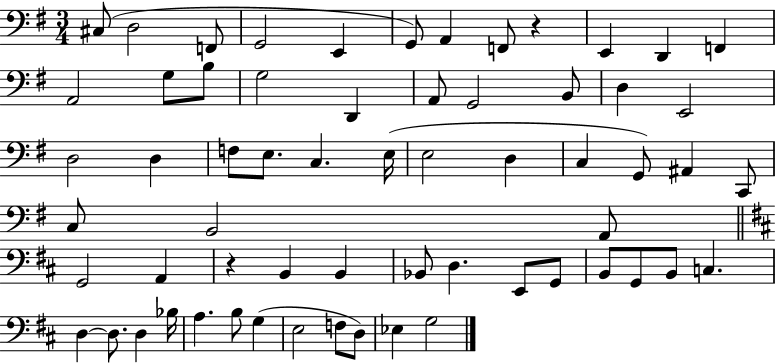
{
  \clef bass
  \numericTimeSignature
  \time 3/4
  \key g \major
  cis8( d2 f,8 | g,2 e,4 | g,8) a,4 f,8 r4 | e,4 d,4 f,4 | \break a,2 g8 b8 | g2 d,4 | a,8 g,2 b,8 | d4 e,2 | \break d2 d4 | f8 e8. c4. e16( | e2 d4 | c4 g,8) ais,4 c,8 | \break c8 b,2 a,8 | \bar "||" \break \key d \major g,2 a,4 | r4 b,4 b,4 | bes,8 d4. e,8 g,8 | b,8 g,8 b,8 c4. | \break d4~ d8. d4 bes16 | a4. b8 g4( | e2 f8 d8) | ees4 g2 | \break \bar "|."
}